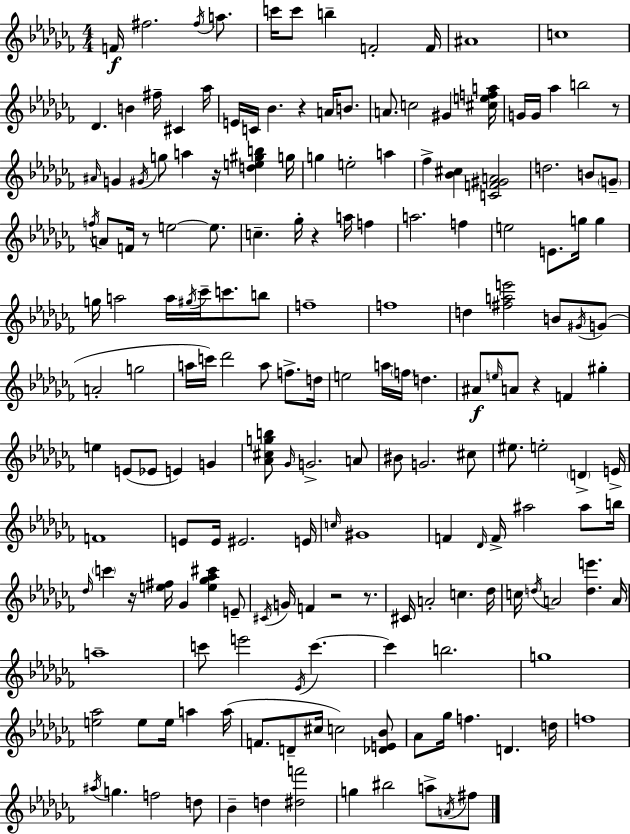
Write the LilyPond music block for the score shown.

{
  \clef treble
  \numericTimeSignature
  \time 4/4
  \key aes \minor
  f'16\f fis''2. \acciaccatura { fis''16 } a''8. | c'''16 c'''8 b''4-- f'2-. f'16 | ais'1 | c''1 | \break des'4. b'4 fis''16-- cis'4 aes''16 | e'16 c'16 bes'4. r4 a'16 b'8. | a'8. c''2 gis'4 <cis'' e'' f'' a''>16 | g'16 g'16 aes''4 b''2 r8 | \break \grace { ais'16 } g'4 \acciaccatura { gis'16 } g''8 a''4 r16 <d'' e'' gis'' b''>4 g''16 | g''4 e''2-. a''4 | fes''4-> <bes' cis''>4 <c' f' gis' a'>2 | d''2. b'8 \parenthesize g'8-- | \break \acciaccatura { f''16 } a'8 f'16 r8 e''2~ e''8. | c''4.-- ges''16-. r4 a''16 f''4 | a''2. f''4 | e''2 e'8. g''16 g''4 | \break g''16 a''2 a''16 \acciaccatura { gis''16 } ces'''16-- c'''8. b''8 | f''1-- | f''1 | d''4 <fis'' a'' e'''>2 b'8 \acciaccatura { gis'16 } g'8( | \break a'2-. g''2 | a''16 c'''16) des'''2 a''8 f''8.-> d''16 | e''2 a''16 \parenthesize f''16 d''4. | ais'8\f \grace { e''16 } a'8 r4 f'4 gis''4-. | \break e''4 e'8( ees'8 e'4) g'4 | <aes' cis'' g'' b''>8 \grace { ges'16 } g'2.-> a'8 | bis'8 g'2. cis''8 | eis''8. e''2-. \parenthesize d'4-> e'16-> | \break f'1 | e'8 e'16 eis'2. e'16 | \grace { c''16 } gis'1 | f'4 \grace { des'16 } f'16-> ais''2 ais''8 b''16 | \break \grace { des''16 } \parenthesize c'''4 r16 <e'' fis''>16 ges'4 <e'' ges'' aes'' cis'''>4 e'8-- | \acciaccatura { cis'16 } g'16 f'4 r2 r8. | cis'16 a'2-. c''4. des''16 | c''16 \acciaccatura { d''16 } a'2 <d'' e'''>4. a'16 | \break a''1-- | c'''8 e'''2 \acciaccatura { ees'16 } c'''4.~ | c'''4 b''2. | g''1 | \break <e'' aes''>2 e''8 e''16 a''4 a''16( | f'8. d'8-- cis''16 c''2) <des' e' bes'>8 | aes'8 ges''16 f''4. d'4. d''16 | f''1 | \break \acciaccatura { ais''16 } g''4. f''2 d''8 | bes'4-- d''4 <dis'' f'''>2 | g''4 bis''2 a''8-> \acciaccatura { a'16 } fis''8 | \bar "|."
}